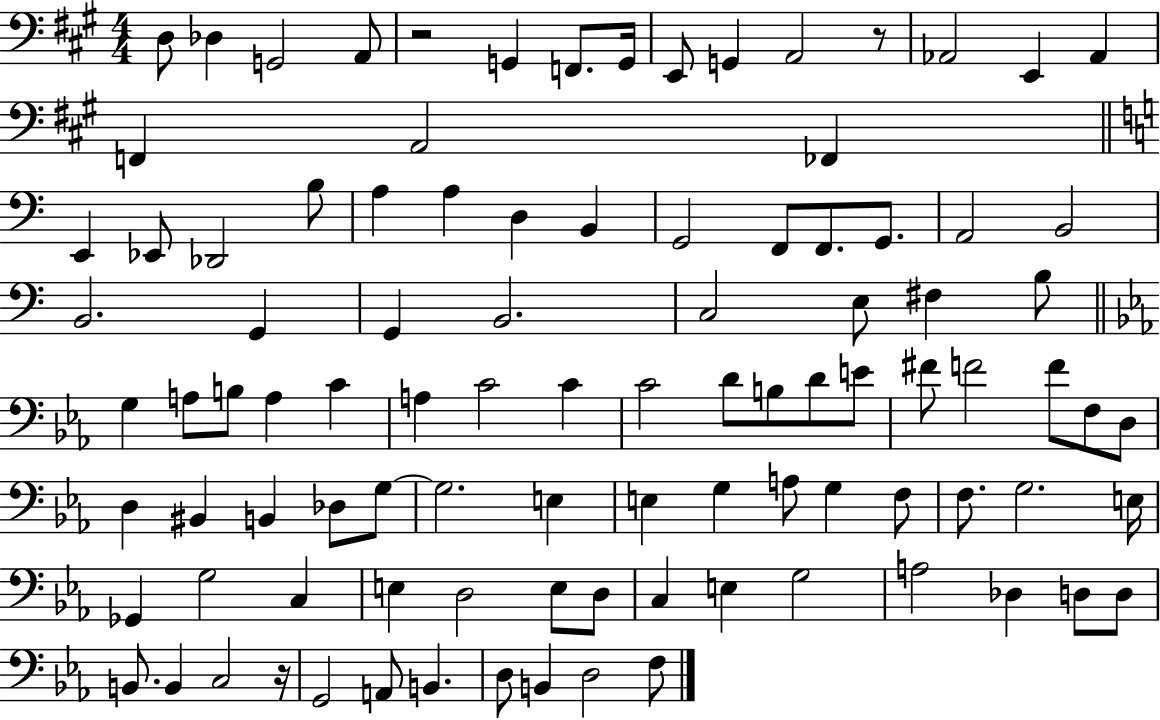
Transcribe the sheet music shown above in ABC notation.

X:1
T:
M:4/4
L:1/8
K:A clef=bass
D, _D,2 =G,,4 A,, | z4 =G,,2 =F,,3/2 =G,,/2 | E,, =G,,2 A,,4 z | _A,,4 E,,2 _A,,2 |
=F,,2 A,,4 _F,,2 ||
K:C clef=bass
E,,2 _E,, _D,,4 B, | A,2 A,2 D,2 B,,2 | G,,4 F,, F,,3/2 G,,3/2 | A,,4 B,,4 |
B,,6 G,,2 | G,,2 B,,6 | C,4 E, ^F,2 B, ||
K:Eb clef=bass
G,2 =A, =B, =A,2 C2 | =A,2 C4 C2 | C4 D =B, D =E | ^F =F4 =F =F, D, |
D,2 ^B,,2 =B,,2 _D, G,- | G,6 =E,2 | =E,2 G,2 =A, G,2 F, | F,3/2 G,6 =E,/2 |
_G,,2 =G,4 C,2 | =E,2 D,4 =E, D, | C,2 =E,2 G,4 | =A,4 _D,2 =D, =D, |
=B,,3/2 =B,,2 C,4 z/2 | G,,4 =A,, =B,,3 | D, =B,,2 D,4 F, |]